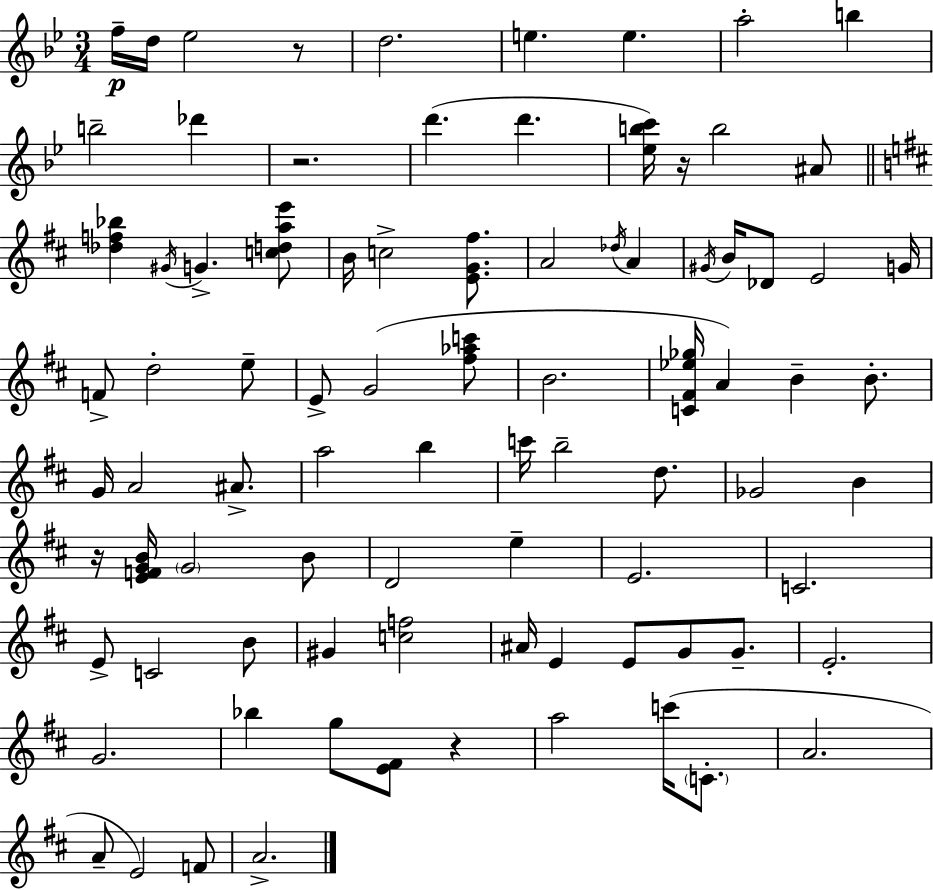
{
  \clef treble
  \numericTimeSignature
  \time 3/4
  \key bes \major
  f''16--\p d''16 ees''2 r8 | d''2. | e''4. e''4. | a''2-. b''4 | \break b''2-- des'''4 | r2. | d'''4.( d'''4. | <ees'' b'' c'''>16) r16 b''2 ais'8 | \break \bar "||" \break \key b \minor <des'' f'' bes''>4 \acciaccatura { gis'16 } g'4.-> <c'' d'' a'' e'''>8 | b'16 c''2-> <e' g' fis''>8. | a'2 \acciaccatura { des''16 } a'4 | \acciaccatura { gis'16 } b'16 des'8 e'2 g'16 | \break f'8-> d''2-. e''8-- | e'8-> g'2( <fis'' aes'' c'''>8 | b'2. | <c' fis' ees'' ges''>16 a'4) b'4-- b'8.-. | \break g'16 a'2 ais'8.-> | a''2 b''4 | c'''16 b''2-- d''8. | ges'2 b'4 | \break r16 <e' f' g' b'>16 \parenthesize g'2 b'8 | d'2 e''4-- | e'2. | c'2. | \break e'8-> c'2 b'8 | gis'4 <c'' f''>2 | ais'16 e'4 e'8 g'8 g'8.-- | e'2.-. | \break g'2. | bes''4 g''8 <e' fis'>8 r4 | a''2 c'''16( \parenthesize c'8.-. | a'2. | \break a'8-- e'2) f'8 | a'2.-> | \bar "|."
}